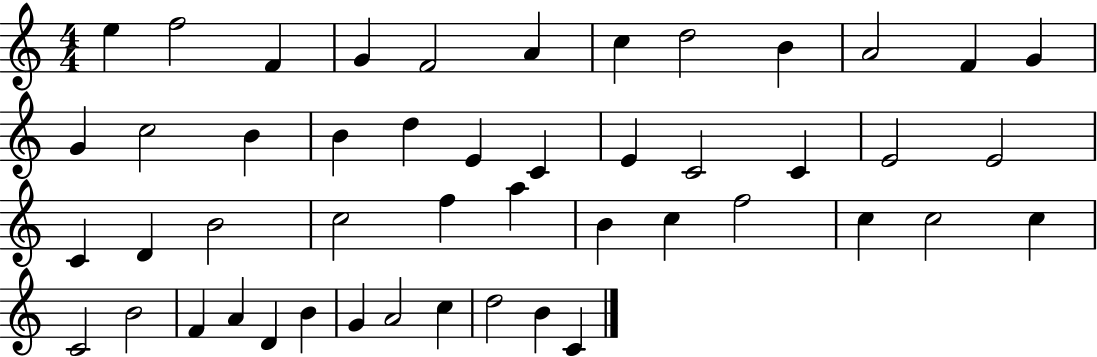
E5/q F5/h F4/q G4/q F4/h A4/q C5/q D5/h B4/q A4/h F4/q G4/q G4/q C5/h B4/q B4/q D5/q E4/q C4/q E4/q C4/h C4/q E4/h E4/h C4/q D4/q B4/h C5/h F5/q A5/q B4/q C5/q F5/h C5/q C5/h C5/q C4/h B4/h F4/q A4/q D4/q B4/q G4/q A4/h C5/q D5/h B4/q C4/q